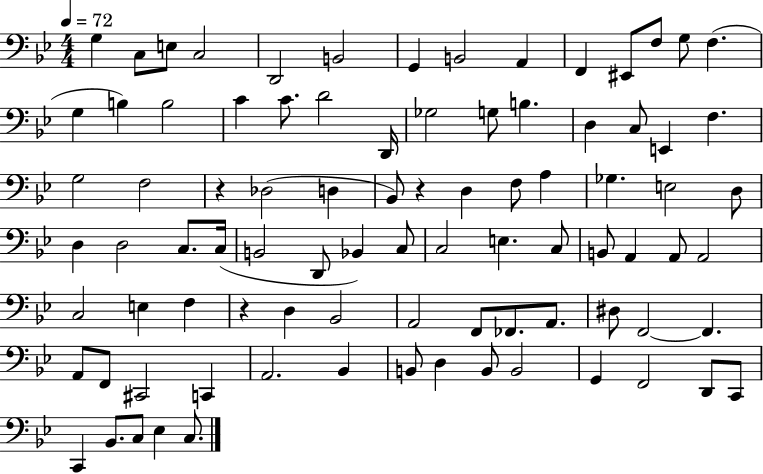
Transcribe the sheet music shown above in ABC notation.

X:1
T:
M:4/4
L:1/8
Q:1/4=72
K:Bb clef=bass
G,2 C, =E, C,4 | D,,4 =B,,4 | G,,2 =B,,4 A,,2 | F,,2 ^E,, F, G, (F,3 |
G,2 =B,2) =B,4 | C2 C3/2 D4 D,,/2 | _G,4 =G, =B,3 | D,2 C, =E,,2 F,3 |
G,4 F,4 | z2 (_D,4 =D,2 | B,,) z2 D,2 F, A,2 | _G,3 =E,4 D, |
D,2 D,4 C,3/2 (C,/2 | =B,,4 D,, _B,,2) C, | C,4 =E,3 C, | =B,, A,,2 A,, A,,4 |
C,4 =E,2 F,2 | z2 D,2 B,,4 | A,,4 F,, _F,,3/2 A,,3/2 | ^D, F,,4- F,,3 |
A,, F,, ^C,,4 =C,,2 | A,,6 B,,2 | =B,, D,2 =B,, =B,,4 | G,,2 F,,4 D,, C,, |
C,,2 B,,3/2 C, E,2 C,3/2 |]